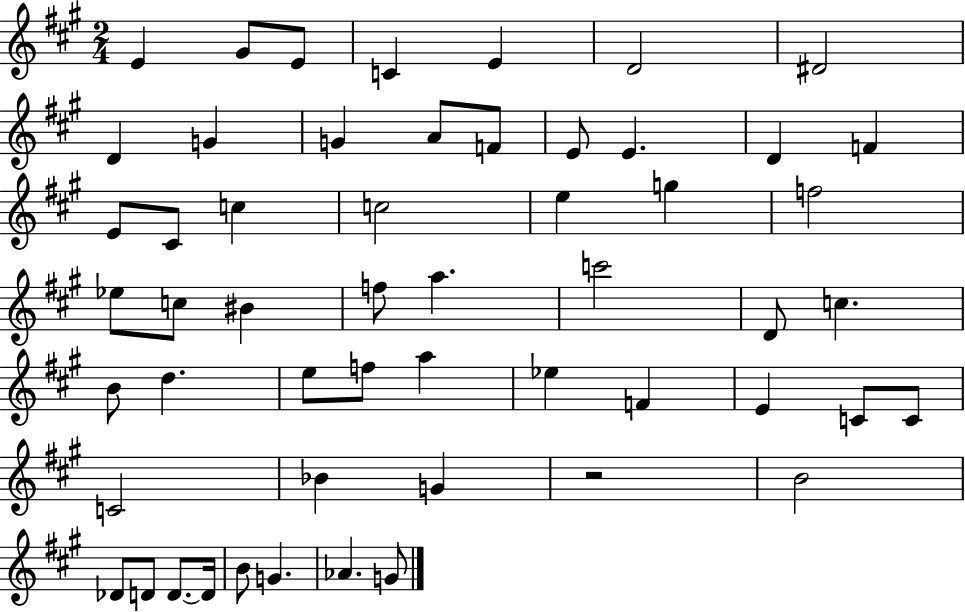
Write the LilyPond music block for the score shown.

{
  \clef treble
  \numericTimeSignature
  \time 2/4
  \key a \major
  e'4 gis'8 e'8 | c'4 e'4 | d'2 | dis'2 | \break d'4 g'4 | g'4 a'8 f'8 | e'8 e'4. | d'4 f'4 | \break e'8 cis'8 c''4 | c''2 | e''4 g''4 | f''2 | \break ees''8 c''8 bis'4 | f''8 a''4. | c'''2 | d'8 c''4. | \break b'8 d''4. | e''8 f''8 a''4 | ees''4 f'4 | e'4 c'8 c'8 | \break c'2 | bes'4 g'4 | r2 | b'2 | \break des'8 d'8 d'8.~ d'16 | b'8 g'4. | aes'4. g'8 | \bar "|."
}